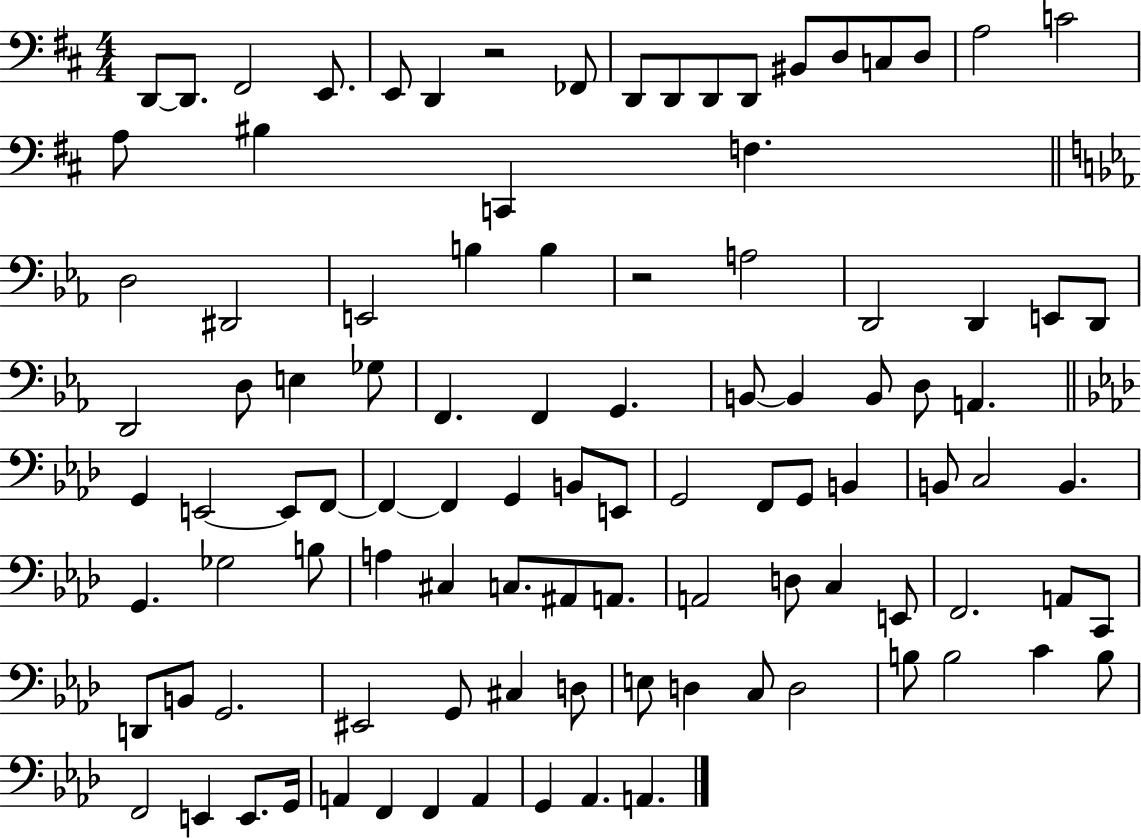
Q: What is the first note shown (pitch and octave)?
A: D2